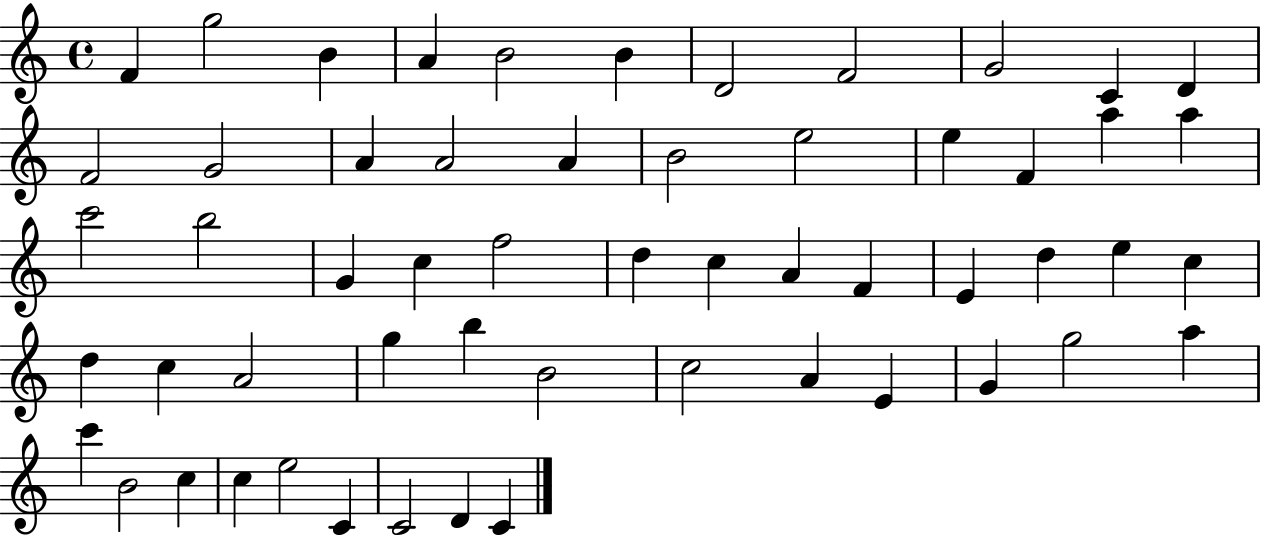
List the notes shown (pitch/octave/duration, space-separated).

F4/q G5/h B4/q A4/q B4/h B4/q D4/h F4/h G4/h C4/q D4/q F4/h G4/h A4/q A4/h A4/q B4/h E5/h E5/q F4/q A5/q A5/q C6/h B5/h G4/q C5/q F5/h D5/q C5/q A4/q F4/q E4/q D5/q E5/q C5/q D5/q C5/q A4/h G5/q B5/q B4/h C5/h A4/q E4/q G4/q G5/h A5/q C6/q B4/h C5/q C5/q E5/h C4/q C4/h D4/q C4/q